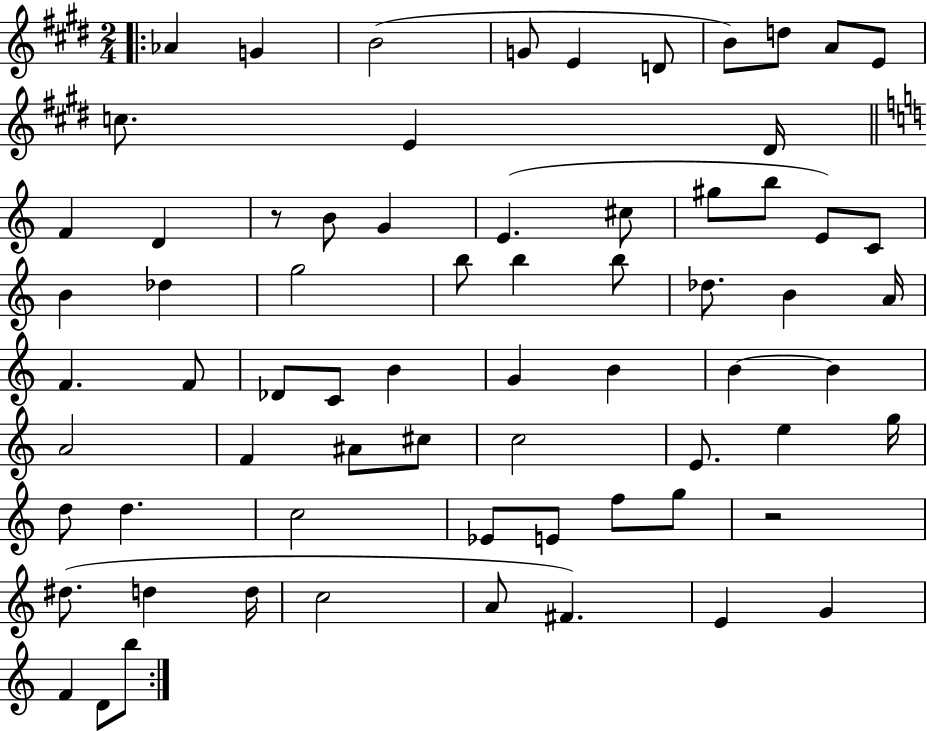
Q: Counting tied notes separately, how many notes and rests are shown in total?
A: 69